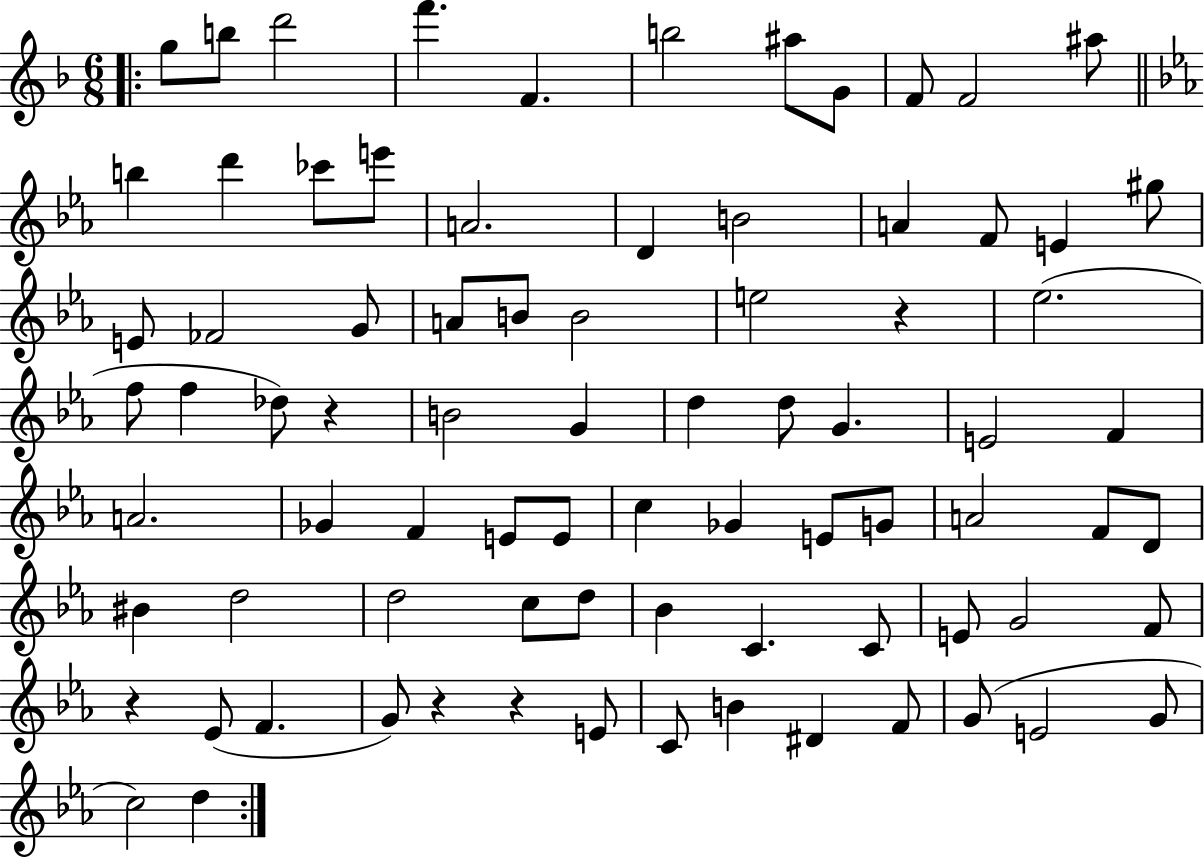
G5/e B5/e D6/h F6/q. F4/q. B5/h A#5/e G4/e F4/e F4/h A#5/e B5/q D6/q Cb6/e E6/e A4/h. D4/q B4/h A4/q F4/e E4/q G#5/e E4/e Fb4/h G4/e A4/e B4/e B4/h E5/h R/q Eb5/h. F5/e F5/q Db5/e R/q B4/h G4/q D5/q D5/e G4/q. E4/h F4/q A4/h. Gb4/q F4/q E4/e E4/e C5/q Gb4/q E4/e G4/e A4/h F4/e D4/e B#4/q D5/h D5/h C5/e D5/e Bb4/q C4/q. C4/e E4/e G4/h F4/e R/q Eb4/e F4/q. G4/e R/q R/q E4/e C4/e B4/q D#4/q F4/e G4/e E4/h G4/e C5/h D5/q